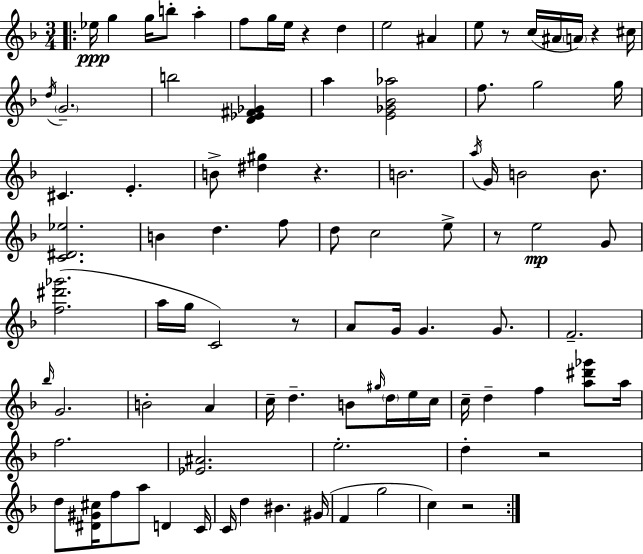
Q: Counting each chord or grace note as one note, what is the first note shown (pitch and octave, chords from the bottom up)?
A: Eb5